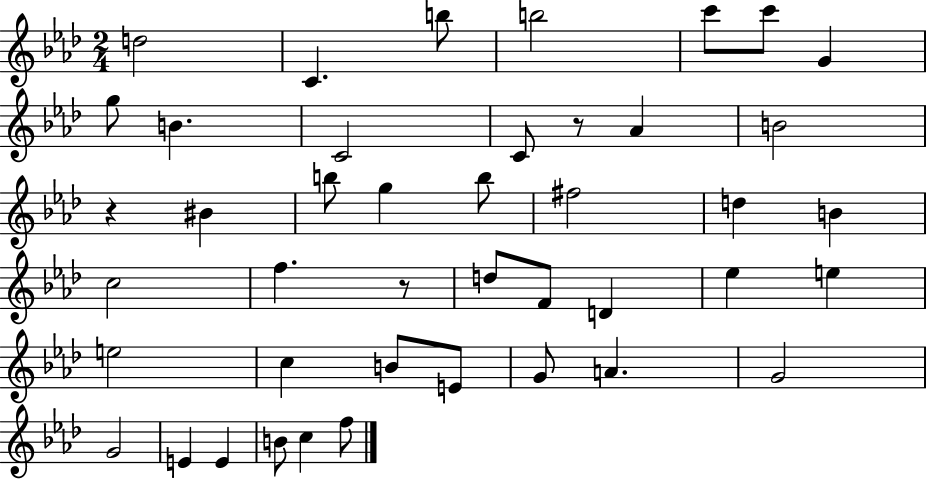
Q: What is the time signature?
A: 2/4